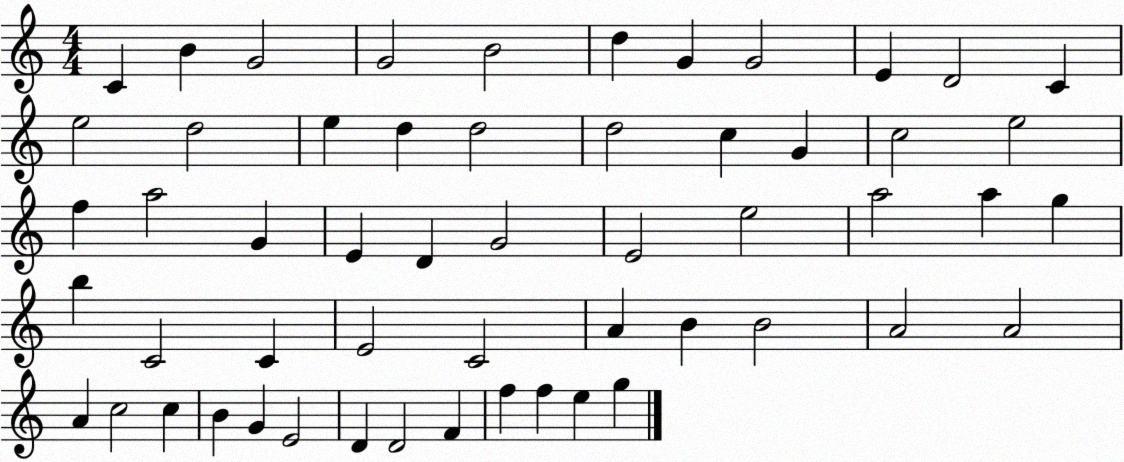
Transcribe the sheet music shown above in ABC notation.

X:1
T:
M:4/4
L:1/8
K:C
C2 B2 G4 | G4 B4 | d2 G2 G4 | E2 D4 C2 |
e4 d4 | e2 d2 d4 | d4 c2 G2 | c4 e4 |
f2 a4 G2 | E2 D2 G4 | E4 e4 | a4 a2 g2 |
b2 C4 C2 | E4 C4 | A2 B2 B4 | A4 A4 |
A2 c4 c2 | B2 G2 E4 | D2 D4 F2 | f2 f2 e2 g2 |]